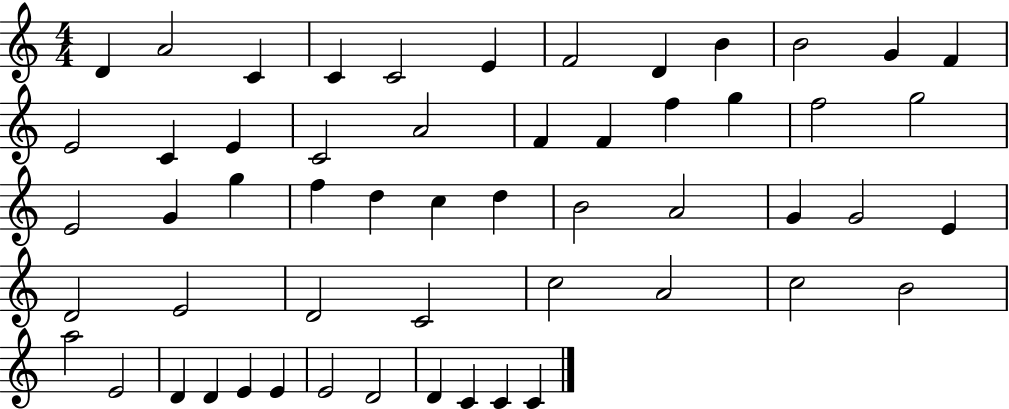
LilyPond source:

{
  \clef treble
  \numericTimeSignature
  \time 4/4
  \key c \major
  d'4 a'2 c'4 | c'4 c'2 e'4 | f'2 d'4 b'4 | b'2 g'4 f'4 | \break e'2 c'4 e'4 | c'2 a'2 | f'4 f'4 f''4 g''4 | f''2 g''2 | \break e'2 g'4 g''4 | f''4 d''4 c''4 d''4 | b'2 a'2 | g'4 g'2 e'4 | \break d'2 e'2 | d'2 c'2 | c''2 a'2 | c''2 b'2 | \break a''2 e'2 | d'4 d'4 e'4 e'4 | e'2 d'2 | d'4 c'4 c'4 c'4 | \break \bar "|."
}